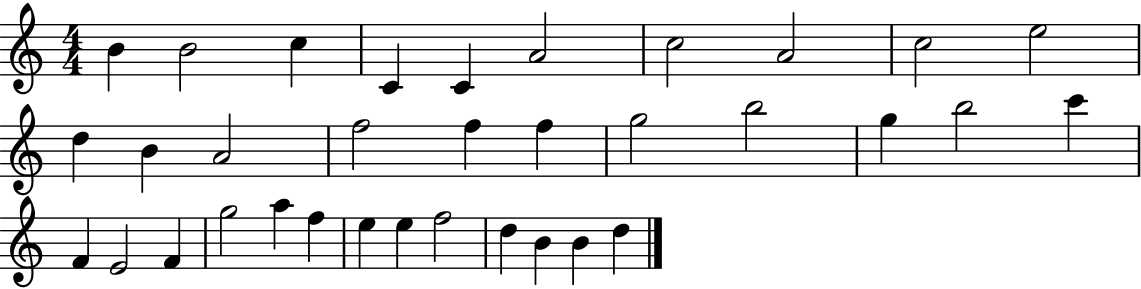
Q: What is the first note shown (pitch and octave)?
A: B4